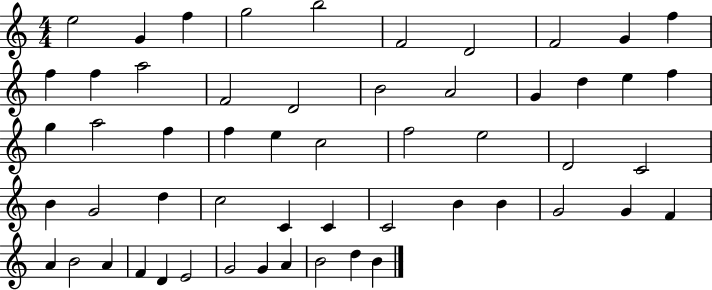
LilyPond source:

{
  \clef treble
  \numericTimeSignature
  \time 4/4
  \key c \major
  e''2 g'4 f''4 | g''2 b''2 | f'2 d'2 | f'2 g'4 f''4 | \break f''4 f''4 a''2 | f'2 d'2 | b'2 a'2 | g'4 d''4 e''4 f''4 | \break g''4 a''2 f''4 | f''4 e''4 c''2 | f''2 e''2 | d'2 c'2 | \break b'4 g'2 d''4 | c''2 c'4 c'4 | c'2 b'4 b'4 | g'2 g'4 f'4 | \break a'4 b'2 a'4 | f'4 d'4 e'2 | g'2 g'4 a'4 | b'2 d''4 b'4 | \break \bar "|."
}